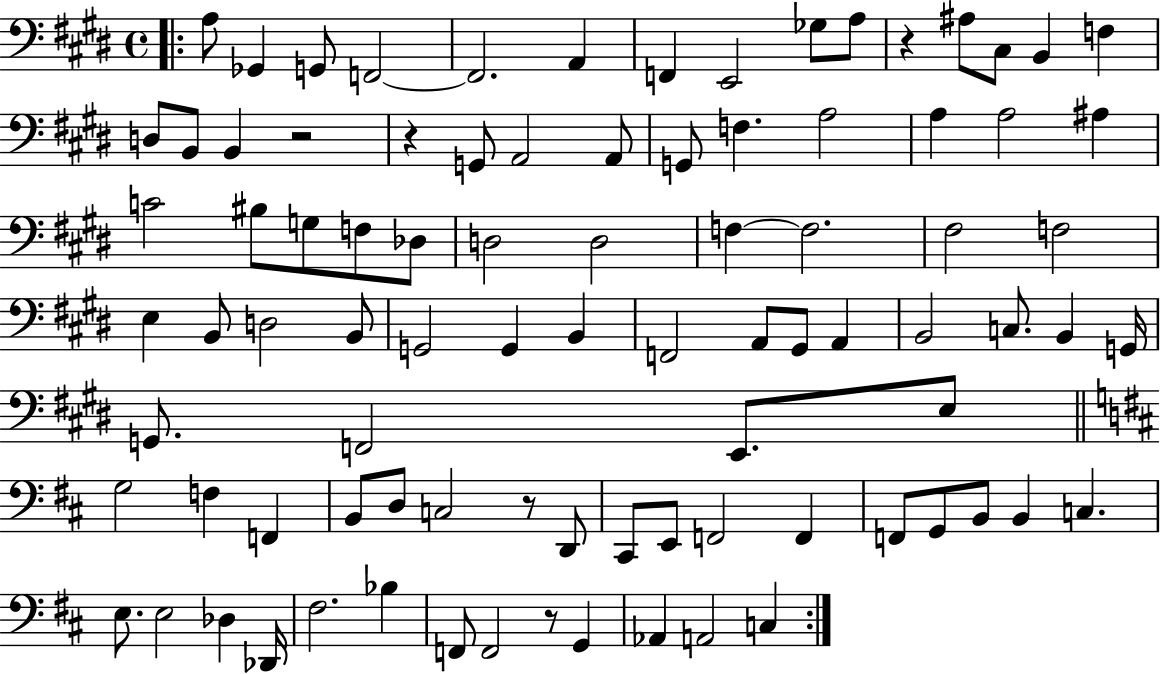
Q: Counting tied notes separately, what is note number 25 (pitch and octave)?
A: A3